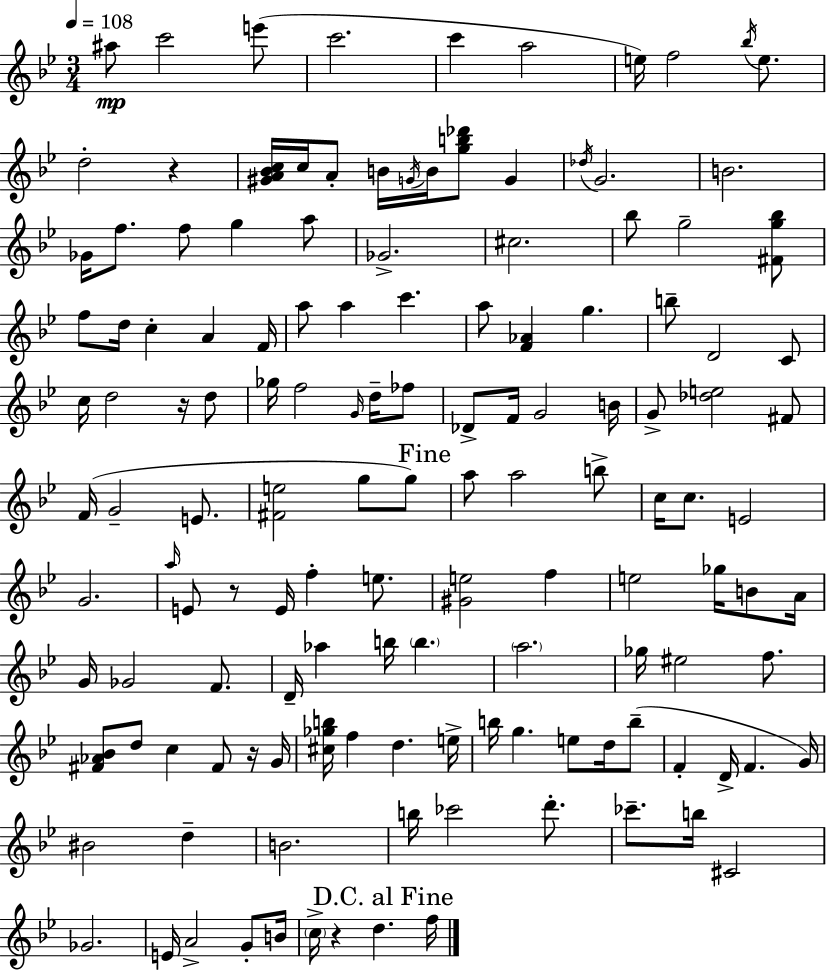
X:1
T:
M:3/4
L:1/8
Q:1/4=108
K:Gm
!mp!^a c'4 (=e' | c'6 | c'2 a4 | =e/2) f4 {/b/2} =e3/2 |
.d4 z2 | [^GABc]/2 c/2 .A =B/2 {/=G/2} =B/2 [=g=b_d'] =G2 | {/_d/2} G6 | =B6 |
_G/2 f3/2 f =g2 a | !accent!_G6 | ^c6 | b !tenuto!g4 [^Fgb] |
f d/2 .c2 A2 F/2 | a a2 c'3 | a [F_A]2 g3 | !tenuto!=b D4 C |
c/2 d4 z/2 d | _g/2 f4 {=G/2} !tenuto!d/2 _f | !accent!_D F/2 G4 =B/2 | !accent!G [_d=e]4 ^F |
(F/2 !tenuto!G4 =E3/2 | [^F=e]4 g g) "^Fine"| a a4 !accent!=b | c/2 c3/2 =E4 |
G6 | {a/2} =E z =E/2 .f2 =e3/2 | [^G=e]4 f2 | =e4 _g/2 =B A/2 |
G/2 _G4 F3/2 | !tenuto!D/2 _a2 =b/2 =b3 | a6 | _g/2 ^e4 f3/2 |
[^F_AB] d c2 ^F z/2 G/2 | [^c_g=b]/2 f2 d3 !accent!=e/2 | =b/2 g3 =e d/2 (!tenuto!=b | .F2 !accent!D/2 F3 G/2) |
^B4 !tenuto!d2 | =B6 | =b/2 _c'4 .d'3/2 | !tenuto!_c'3/2 =b/2 ^C4 |
_G6 | =E/2 !accent!A4 .G =B/2 | !accent!c/2 z2 d3 f/2 "^D.C. al Fine"|]